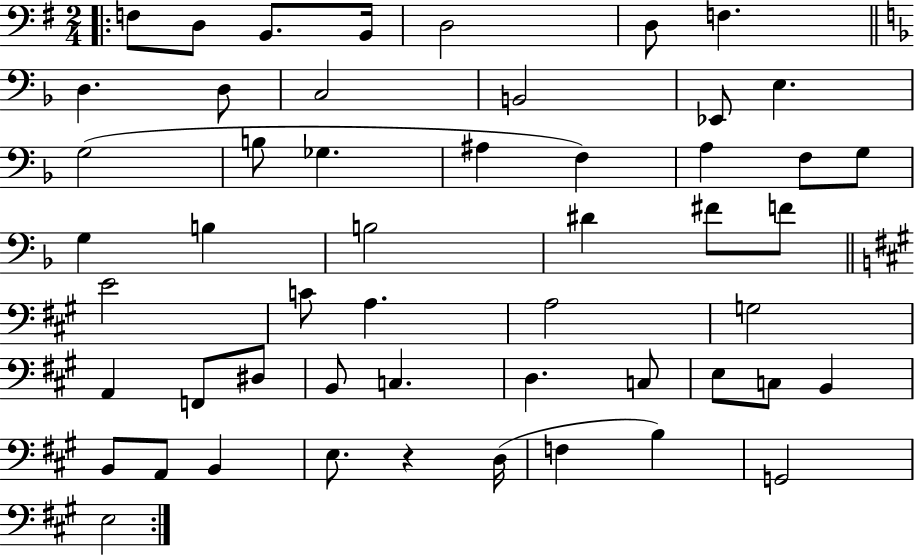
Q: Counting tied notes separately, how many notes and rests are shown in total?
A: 52